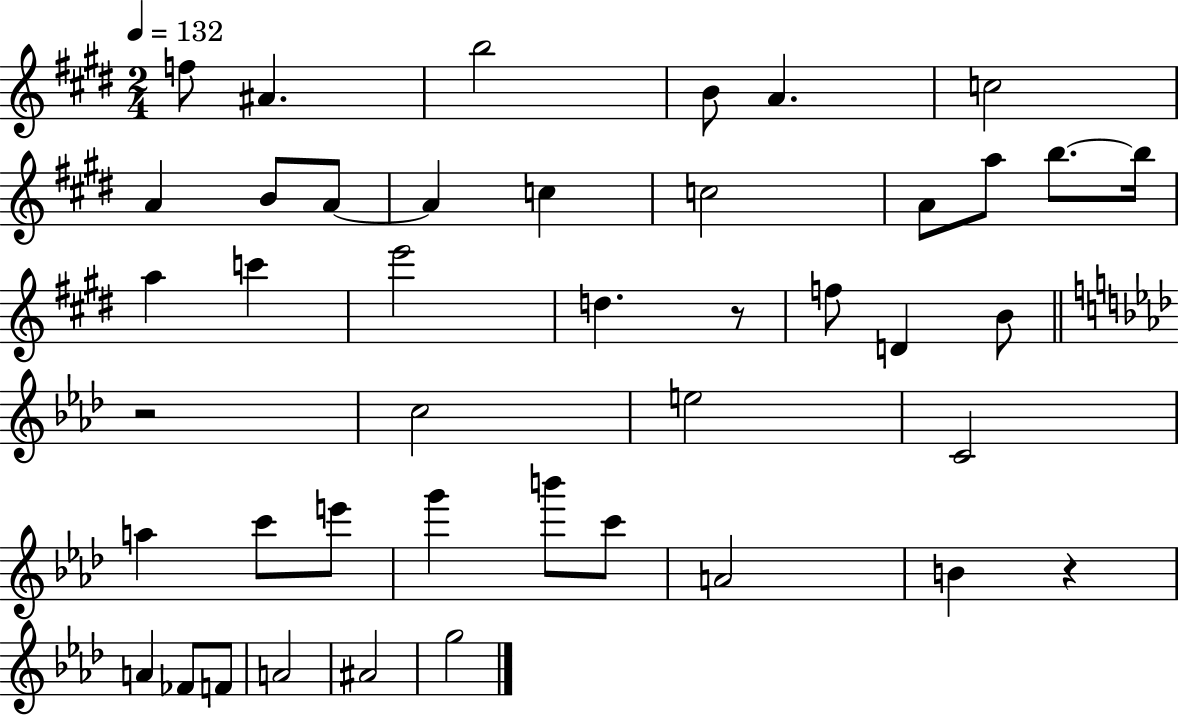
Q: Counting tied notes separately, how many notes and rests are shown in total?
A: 43